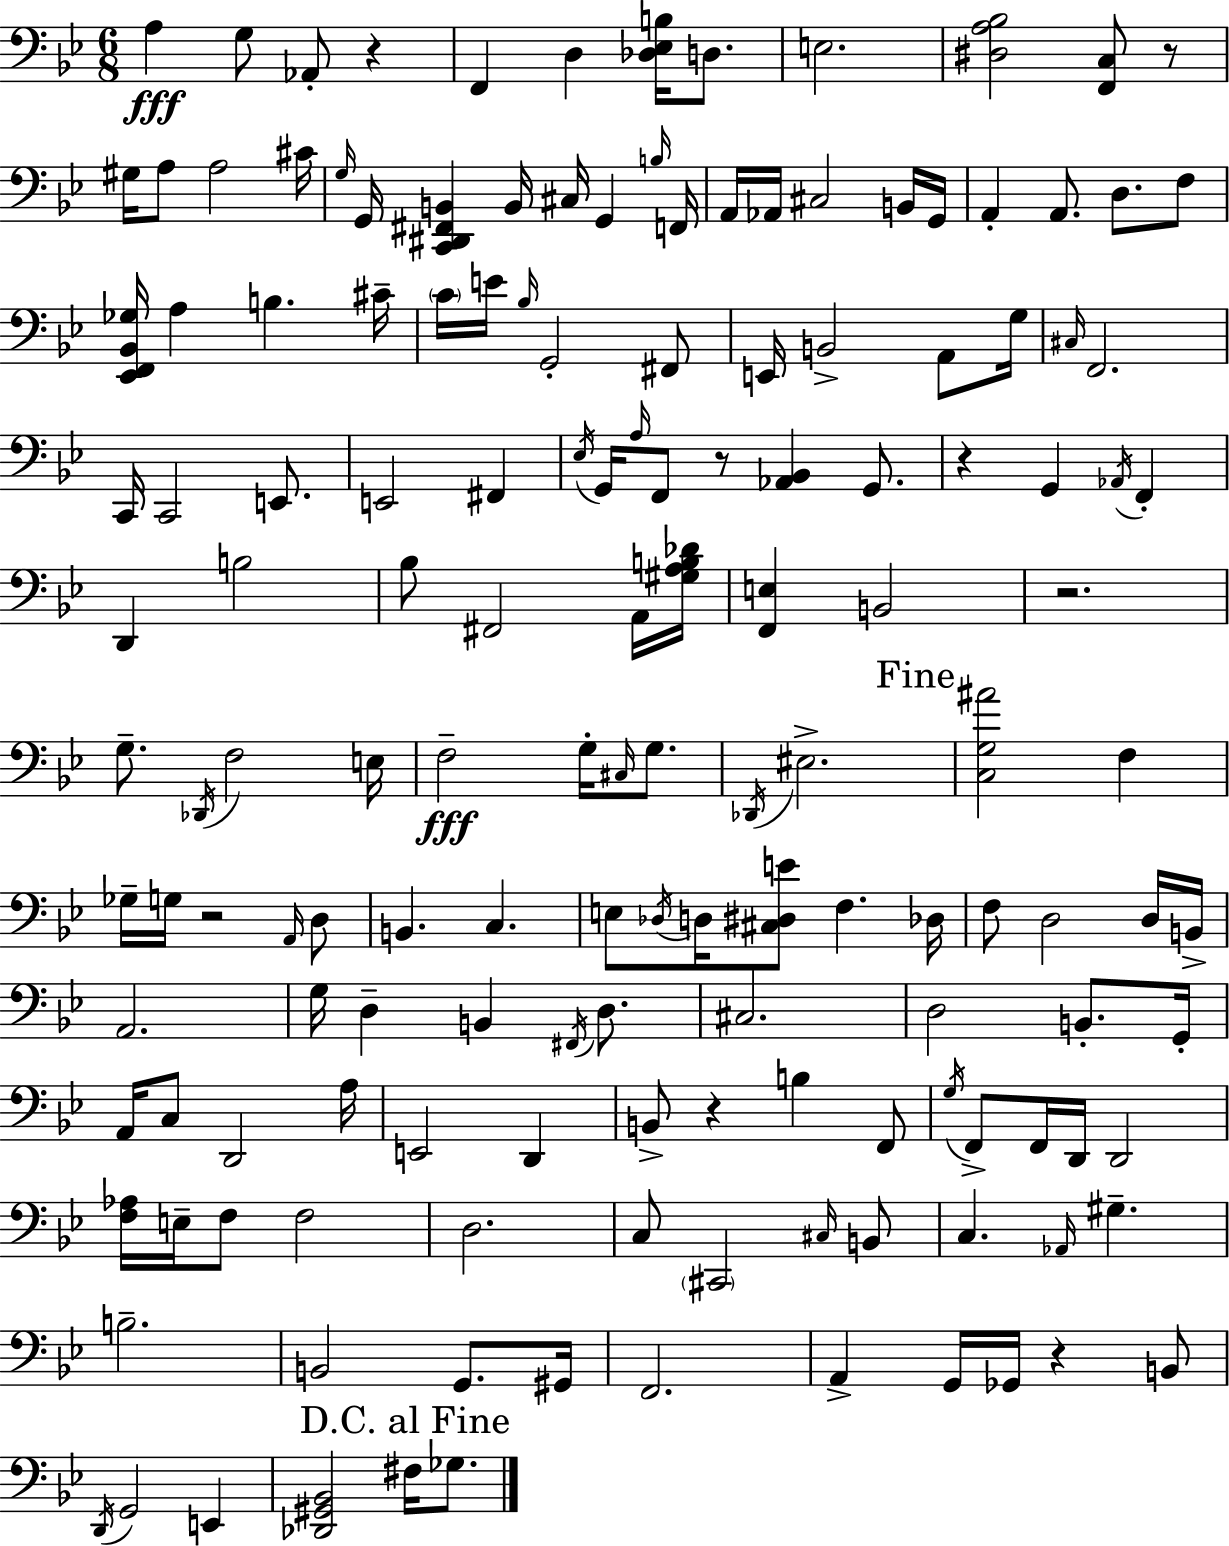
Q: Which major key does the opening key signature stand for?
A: Bb major